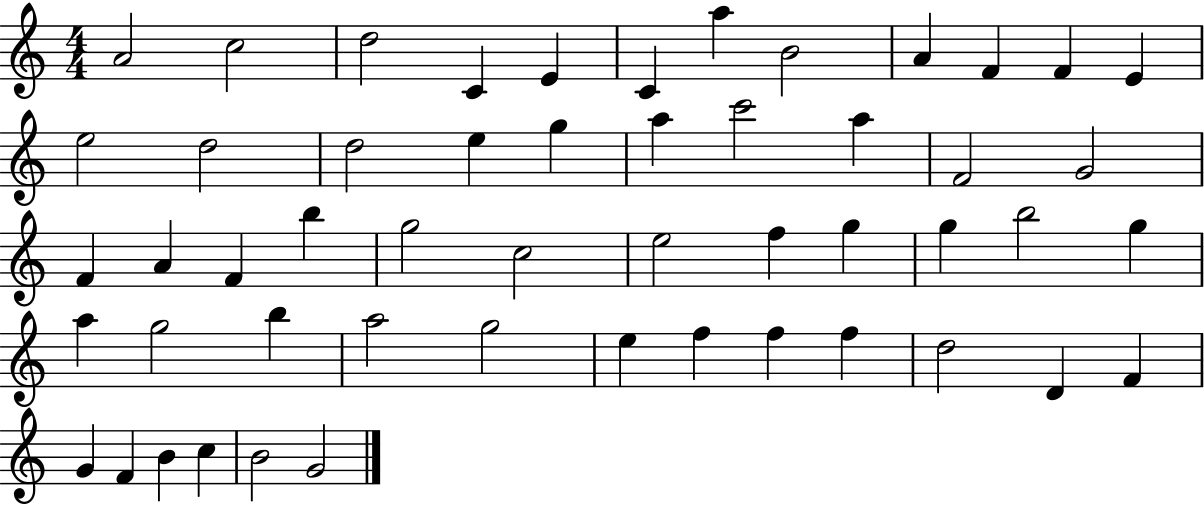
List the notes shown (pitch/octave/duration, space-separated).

A4/h C5/h D5/h C4/q E4/q C4/q A5/q B4/h A4/q F4/q F4/q E4/q E5/h D5/h D5/h E5/q G5/q A5/q C6/h A5/q F4/h G4/h F4/q A4/q F4/q B5/q G5/h C5/h E5/h F5/q G5/q G5/q B5/h G5/q A5/q G5/h B5/q A5/h G5/h E5/q F5/q F5/q F5/q D5/h D4/q F4/q G4/q F4/q B4/q C5/q B4/h G4/h